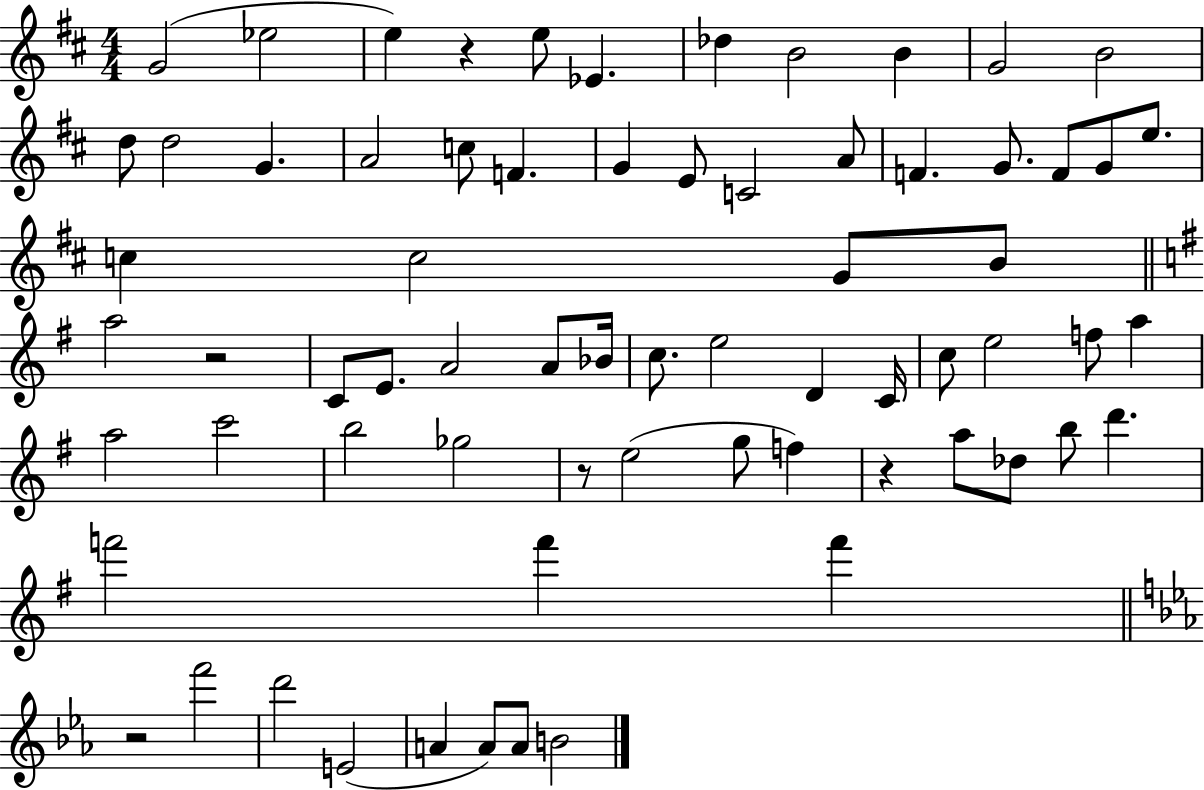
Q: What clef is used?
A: treble